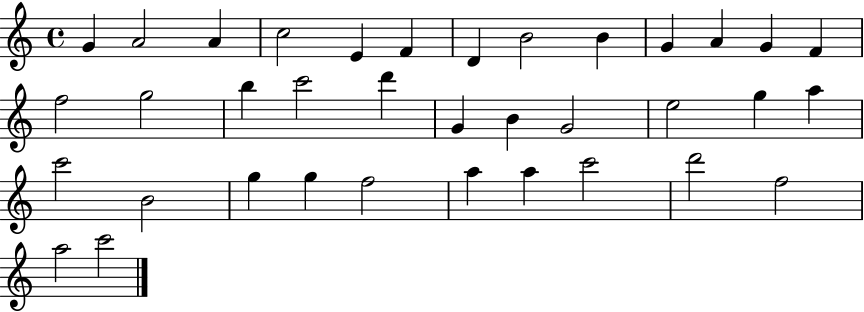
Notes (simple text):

G4/q A4/h A4/q C5/h E4/q F4/q D4/q B4/h B4/q G4/q A4/q G4/q F4/q F5/h G5/h B5/q C6/h D6/q G4/q B4/q G4/h E5/h G5/q A5/q C6/h B4/h G5/q G5/q F5/h A5/q A5/q C6/h D6/h F5/h A5/h C6/h